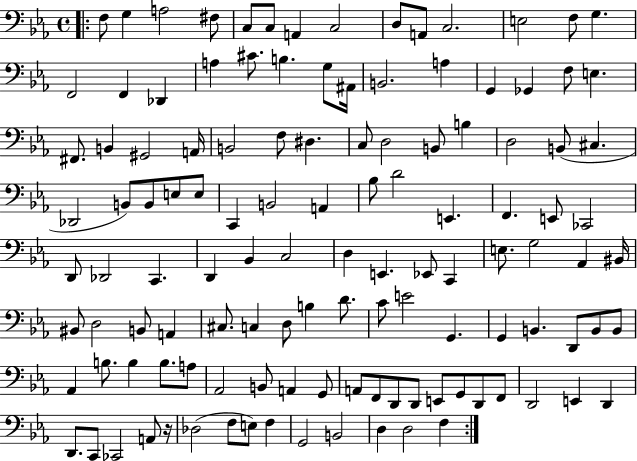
{
  \clef bass
  \time 4/4
  \defaultTimeSignature
  \key ees \major
  \repeat volta 2 { \bar ".|:" f8 g4 a2 fis8 | c8 c8 a,4 c2 | d8 a,8 c2. | e2 f8 g4. | \break f,2 f,4 des,4 | a4 cis'8. b4. g8 ais,16 | b,2. a4 | g,4 ges,4 f8 e4. | \break fis,8. b,4 gis,2 a,16 | b,2 f8 dis4. | c8 d2 b,8 b4 | d2 b,8( cis4. | \break des,2 b,8) b,8 e8 e8 | c,4 b,2 a,4 | bes8 d'2 e,4. | f,4. e,8 ces,2 | \break d,8 des,2 c,4. | d,4 bes,4 c2 | d4 e,4. ees,8 c,4 | e8. g2 aes,4 bis,16 | \break bis,8 d2 b,8 a,4 | cis8. c4 d8 b4 d'8. | c'8 e'2 g,4. | g,4 b,4. d,8 b,8 b,8 | \break aes,4 b8. b4 b8. a8 | aes,2 b,8 a,4 g,8 | a,8 f,8 d,8 d,8 e,8 g,8 d,8 f,8 | d,2 e,4 d,4 | \break d,8. c,8 ces,2 a,8 r16 | des2( f8 e8) f4 | g,2 b,2 | d4 d2 f4 | \break }
}